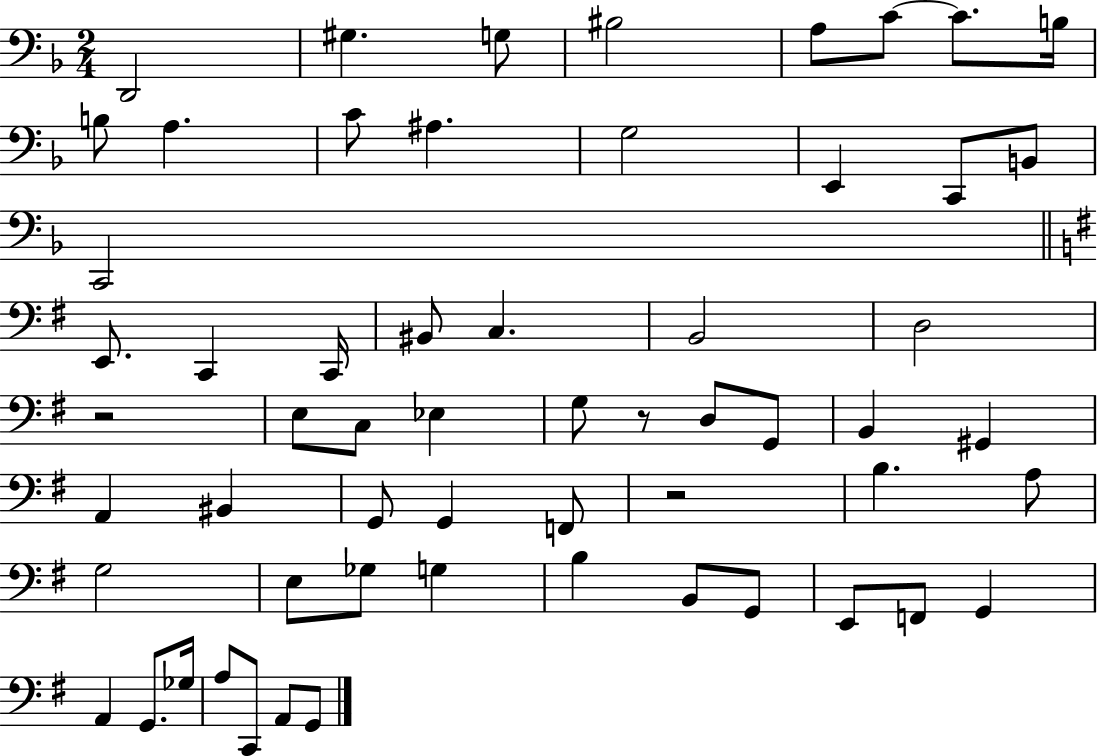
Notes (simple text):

D2/h G#3/q. G3/e B#3/h A3/e C4/e C4/e. B3/s B3/e A3/q. C4/e A#3/q. G3/h E2/q C2/e B2/e C2/h E2/e. C2/q C2/s B#2/e C3/q. B2/h D3/h R/h E3/e C3/e Eb3/q G3/e R/e D3/e G2/e B2/q G#2/q A2/q B#2/q G2/e G2/q F2/e R/h B3/q. A3/e G3/h E3/e Gb3/e G3/q B3/q B2/e G2/e E2/e F2/e G2/q A2/q G2/e. Gb3/s A3/e C2/e A2/e G2/e